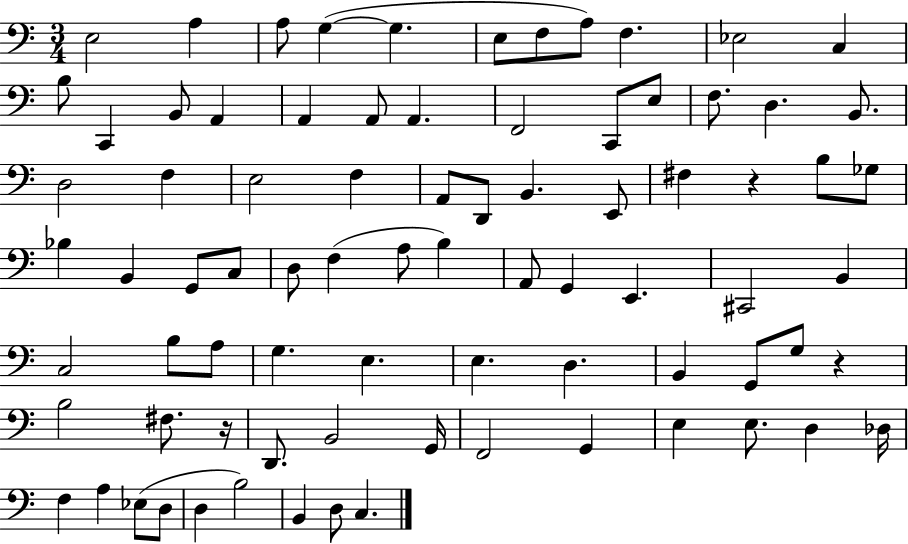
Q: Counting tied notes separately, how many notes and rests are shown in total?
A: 81